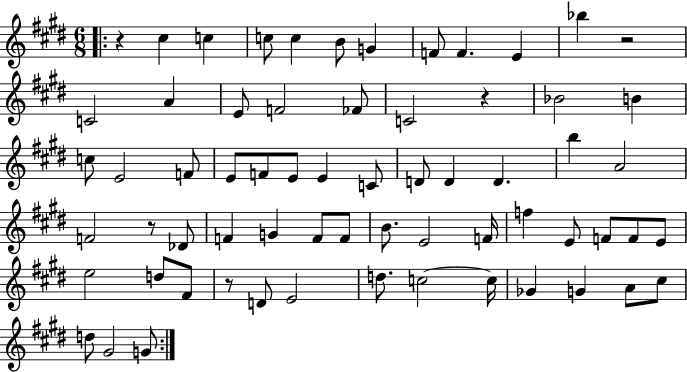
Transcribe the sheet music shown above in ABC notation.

X:1
T:
M:6/8
L:1/8
K:E
|: z2 c2 =c2 | =c =c2 B =G2 | =F =F3 E2 | _b2 z4 |
=C4 A2 | E =F4 _F | =C4 z2 | _B4 =B2 |
=c E4 =F | E =F E E2 =C | =D =D2 =D3 | b2 A4 |
=F4 z _D | =F2 =G2 =F =F | B3/2 E4 =F/2 | =f2 E =F =F E |
e4 =d F | z =D E4 | =d3/2 =c4- =c/2 | _G2 =G2 A c |
=d G4 =G :|